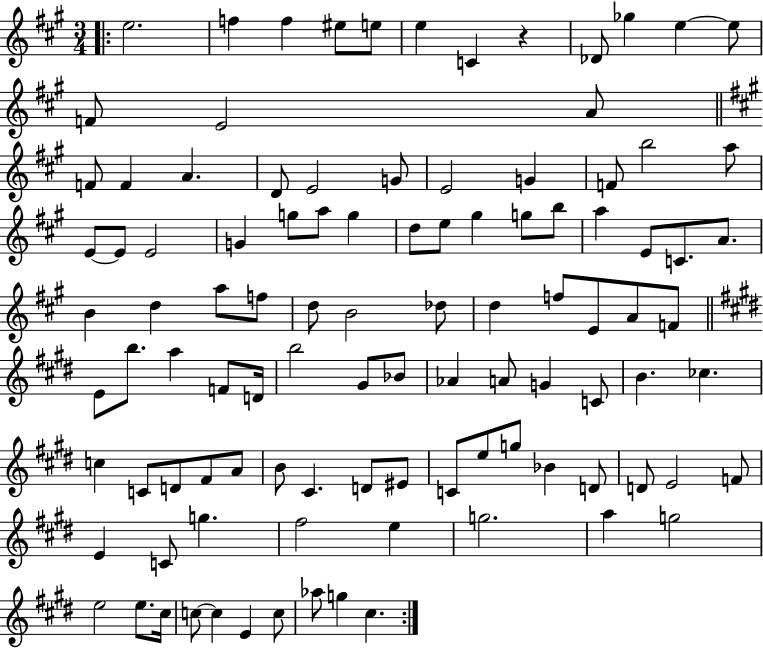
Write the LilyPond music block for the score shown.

{
  \clef treble
  \numericTimeSignature
  \time 3/4
  \key a \major
  \repeat volta 2 { \bar ".|:" e''2. | f''4 f''4 eis''8 e''8 | e''4 c'4 r4 | des'8 ges''4 e''4~ e''8 | \break f'8 e'2 a'8 | \bar "||" \break \key a \major f'8 f'4 a'4. | d'8 e'2 g'8 | e'2 g'4 | f'8 b''2 a''8 | \break e'8~ e'8 e'2 | g'4 g''8 a''8 g''4 | d''8 e''8 gis''4 g''8 b''8 | a''4 e'8 c'8. a'8. | \break b'4 d''4 a''8 f''8 | d''8 b'2 des''8 | d''4 f''8 e'8 a'8 f'8 | \bar "||" \break \key e \major e'8 b''8. a''4 f'8 d'16 | b''2 gis'8 bes'8 | aes'4 a'8 g'4 c'8 | b'4. ces''4. | \break c''4 c'8 d'8 fis'8 a'8 | b'8 cis'4. d'8 eis'8 | c'8 e''8 g''8 bes'4 d'8 | d'8 e'2 f'8 | \break e'4 c'8 g''4. | fis''2 e''4 | g''2. | a''4 g''2 | \break e''2 e''8. cis''16 | c''8~ c''4 e'4 c''8 | aes''8 g''4 cis''4. | }
}